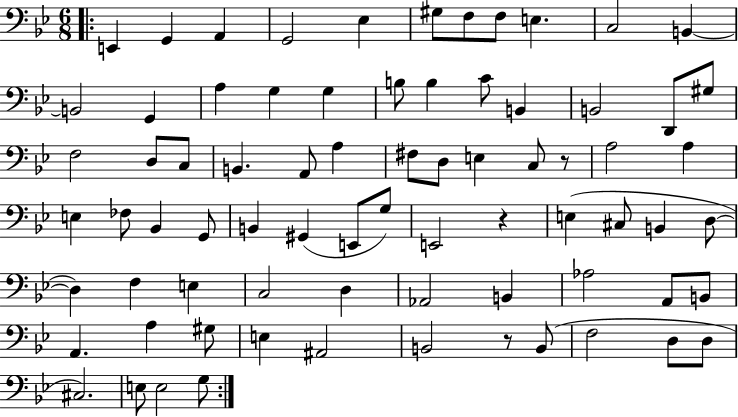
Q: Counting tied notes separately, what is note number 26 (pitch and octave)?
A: C3